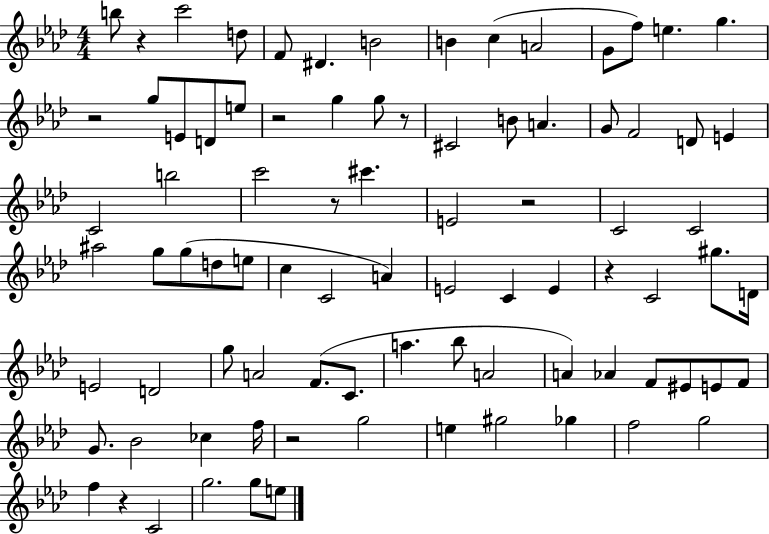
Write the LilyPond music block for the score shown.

{
  \clef treble
  \numericTimeSignature
  \time 4/4
  \key aes \major
  b''8 r4 c'''2 d''8 | f'8 dis'4. b'2 | b'4 c''4( a'2 | g'8 f''8) e''4. g''4. | \break r2 g''8 e'8 d'8 e''8 | r2 g''4 g''8 r8 | cis'2 b'8 a'4. | g'8 f'2 d'8 e'4 | \break c'2 b''2 | c'''2 r8 cis'''4. | e'2 r2 | c'2 c'2 | \break ais''2 g''8 g''8( d''8 e''8 | c''4 c'2 a'4) | e'2 c'4 e'4 | r4 c'2 gis''8. d'16 | \break e'2 d'2 | g''8 a'2 f'8.( c'8. | a''4. bes''8 a'2 | a'4) aes'4 f'8 eis'8 e'8 f'8 | \break g'8. bes'2 ces''4 f''16 | r2 g''2 | e''4 gis''2 ges''4 | f''2 g''2 | \break f''4 r4 c'2 | g''2. g''8 e''8 | \bar "|."
}